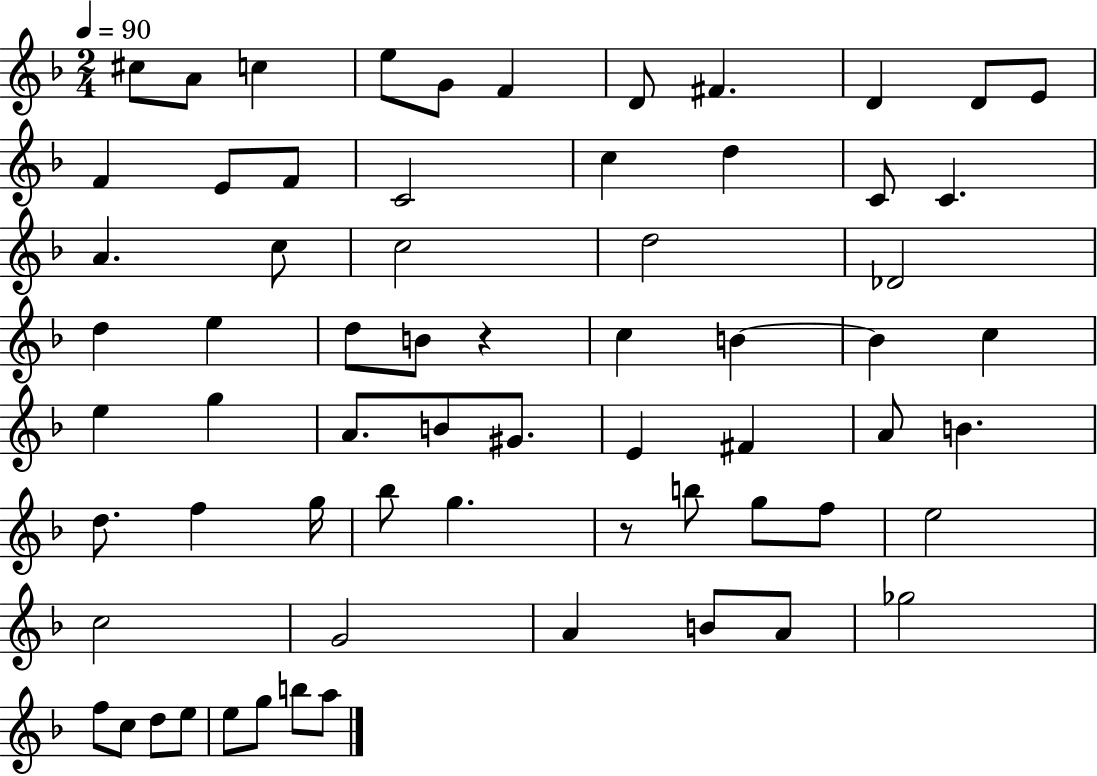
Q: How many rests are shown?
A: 2